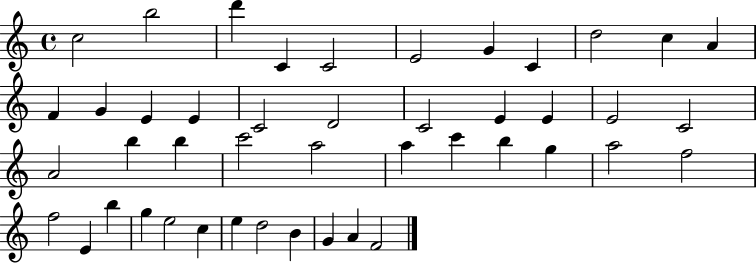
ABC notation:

X:1
T:
M:C
L:1/8
K:C
c4 b4 | d'2 C2 C4 | E4 G2 C2 | d4 c2 A2 |
F2 G2 E2 E2 | C4 D4 | C4 E2 E2 | E4 C4 |
A4 b2 b2 | c'4 a4 | a2 c'2 b2 g2 | a4 f4 |
f4 E2 b2 | g2 e4 c2 | e2 d4 B2 | G2 A2 F4 |]